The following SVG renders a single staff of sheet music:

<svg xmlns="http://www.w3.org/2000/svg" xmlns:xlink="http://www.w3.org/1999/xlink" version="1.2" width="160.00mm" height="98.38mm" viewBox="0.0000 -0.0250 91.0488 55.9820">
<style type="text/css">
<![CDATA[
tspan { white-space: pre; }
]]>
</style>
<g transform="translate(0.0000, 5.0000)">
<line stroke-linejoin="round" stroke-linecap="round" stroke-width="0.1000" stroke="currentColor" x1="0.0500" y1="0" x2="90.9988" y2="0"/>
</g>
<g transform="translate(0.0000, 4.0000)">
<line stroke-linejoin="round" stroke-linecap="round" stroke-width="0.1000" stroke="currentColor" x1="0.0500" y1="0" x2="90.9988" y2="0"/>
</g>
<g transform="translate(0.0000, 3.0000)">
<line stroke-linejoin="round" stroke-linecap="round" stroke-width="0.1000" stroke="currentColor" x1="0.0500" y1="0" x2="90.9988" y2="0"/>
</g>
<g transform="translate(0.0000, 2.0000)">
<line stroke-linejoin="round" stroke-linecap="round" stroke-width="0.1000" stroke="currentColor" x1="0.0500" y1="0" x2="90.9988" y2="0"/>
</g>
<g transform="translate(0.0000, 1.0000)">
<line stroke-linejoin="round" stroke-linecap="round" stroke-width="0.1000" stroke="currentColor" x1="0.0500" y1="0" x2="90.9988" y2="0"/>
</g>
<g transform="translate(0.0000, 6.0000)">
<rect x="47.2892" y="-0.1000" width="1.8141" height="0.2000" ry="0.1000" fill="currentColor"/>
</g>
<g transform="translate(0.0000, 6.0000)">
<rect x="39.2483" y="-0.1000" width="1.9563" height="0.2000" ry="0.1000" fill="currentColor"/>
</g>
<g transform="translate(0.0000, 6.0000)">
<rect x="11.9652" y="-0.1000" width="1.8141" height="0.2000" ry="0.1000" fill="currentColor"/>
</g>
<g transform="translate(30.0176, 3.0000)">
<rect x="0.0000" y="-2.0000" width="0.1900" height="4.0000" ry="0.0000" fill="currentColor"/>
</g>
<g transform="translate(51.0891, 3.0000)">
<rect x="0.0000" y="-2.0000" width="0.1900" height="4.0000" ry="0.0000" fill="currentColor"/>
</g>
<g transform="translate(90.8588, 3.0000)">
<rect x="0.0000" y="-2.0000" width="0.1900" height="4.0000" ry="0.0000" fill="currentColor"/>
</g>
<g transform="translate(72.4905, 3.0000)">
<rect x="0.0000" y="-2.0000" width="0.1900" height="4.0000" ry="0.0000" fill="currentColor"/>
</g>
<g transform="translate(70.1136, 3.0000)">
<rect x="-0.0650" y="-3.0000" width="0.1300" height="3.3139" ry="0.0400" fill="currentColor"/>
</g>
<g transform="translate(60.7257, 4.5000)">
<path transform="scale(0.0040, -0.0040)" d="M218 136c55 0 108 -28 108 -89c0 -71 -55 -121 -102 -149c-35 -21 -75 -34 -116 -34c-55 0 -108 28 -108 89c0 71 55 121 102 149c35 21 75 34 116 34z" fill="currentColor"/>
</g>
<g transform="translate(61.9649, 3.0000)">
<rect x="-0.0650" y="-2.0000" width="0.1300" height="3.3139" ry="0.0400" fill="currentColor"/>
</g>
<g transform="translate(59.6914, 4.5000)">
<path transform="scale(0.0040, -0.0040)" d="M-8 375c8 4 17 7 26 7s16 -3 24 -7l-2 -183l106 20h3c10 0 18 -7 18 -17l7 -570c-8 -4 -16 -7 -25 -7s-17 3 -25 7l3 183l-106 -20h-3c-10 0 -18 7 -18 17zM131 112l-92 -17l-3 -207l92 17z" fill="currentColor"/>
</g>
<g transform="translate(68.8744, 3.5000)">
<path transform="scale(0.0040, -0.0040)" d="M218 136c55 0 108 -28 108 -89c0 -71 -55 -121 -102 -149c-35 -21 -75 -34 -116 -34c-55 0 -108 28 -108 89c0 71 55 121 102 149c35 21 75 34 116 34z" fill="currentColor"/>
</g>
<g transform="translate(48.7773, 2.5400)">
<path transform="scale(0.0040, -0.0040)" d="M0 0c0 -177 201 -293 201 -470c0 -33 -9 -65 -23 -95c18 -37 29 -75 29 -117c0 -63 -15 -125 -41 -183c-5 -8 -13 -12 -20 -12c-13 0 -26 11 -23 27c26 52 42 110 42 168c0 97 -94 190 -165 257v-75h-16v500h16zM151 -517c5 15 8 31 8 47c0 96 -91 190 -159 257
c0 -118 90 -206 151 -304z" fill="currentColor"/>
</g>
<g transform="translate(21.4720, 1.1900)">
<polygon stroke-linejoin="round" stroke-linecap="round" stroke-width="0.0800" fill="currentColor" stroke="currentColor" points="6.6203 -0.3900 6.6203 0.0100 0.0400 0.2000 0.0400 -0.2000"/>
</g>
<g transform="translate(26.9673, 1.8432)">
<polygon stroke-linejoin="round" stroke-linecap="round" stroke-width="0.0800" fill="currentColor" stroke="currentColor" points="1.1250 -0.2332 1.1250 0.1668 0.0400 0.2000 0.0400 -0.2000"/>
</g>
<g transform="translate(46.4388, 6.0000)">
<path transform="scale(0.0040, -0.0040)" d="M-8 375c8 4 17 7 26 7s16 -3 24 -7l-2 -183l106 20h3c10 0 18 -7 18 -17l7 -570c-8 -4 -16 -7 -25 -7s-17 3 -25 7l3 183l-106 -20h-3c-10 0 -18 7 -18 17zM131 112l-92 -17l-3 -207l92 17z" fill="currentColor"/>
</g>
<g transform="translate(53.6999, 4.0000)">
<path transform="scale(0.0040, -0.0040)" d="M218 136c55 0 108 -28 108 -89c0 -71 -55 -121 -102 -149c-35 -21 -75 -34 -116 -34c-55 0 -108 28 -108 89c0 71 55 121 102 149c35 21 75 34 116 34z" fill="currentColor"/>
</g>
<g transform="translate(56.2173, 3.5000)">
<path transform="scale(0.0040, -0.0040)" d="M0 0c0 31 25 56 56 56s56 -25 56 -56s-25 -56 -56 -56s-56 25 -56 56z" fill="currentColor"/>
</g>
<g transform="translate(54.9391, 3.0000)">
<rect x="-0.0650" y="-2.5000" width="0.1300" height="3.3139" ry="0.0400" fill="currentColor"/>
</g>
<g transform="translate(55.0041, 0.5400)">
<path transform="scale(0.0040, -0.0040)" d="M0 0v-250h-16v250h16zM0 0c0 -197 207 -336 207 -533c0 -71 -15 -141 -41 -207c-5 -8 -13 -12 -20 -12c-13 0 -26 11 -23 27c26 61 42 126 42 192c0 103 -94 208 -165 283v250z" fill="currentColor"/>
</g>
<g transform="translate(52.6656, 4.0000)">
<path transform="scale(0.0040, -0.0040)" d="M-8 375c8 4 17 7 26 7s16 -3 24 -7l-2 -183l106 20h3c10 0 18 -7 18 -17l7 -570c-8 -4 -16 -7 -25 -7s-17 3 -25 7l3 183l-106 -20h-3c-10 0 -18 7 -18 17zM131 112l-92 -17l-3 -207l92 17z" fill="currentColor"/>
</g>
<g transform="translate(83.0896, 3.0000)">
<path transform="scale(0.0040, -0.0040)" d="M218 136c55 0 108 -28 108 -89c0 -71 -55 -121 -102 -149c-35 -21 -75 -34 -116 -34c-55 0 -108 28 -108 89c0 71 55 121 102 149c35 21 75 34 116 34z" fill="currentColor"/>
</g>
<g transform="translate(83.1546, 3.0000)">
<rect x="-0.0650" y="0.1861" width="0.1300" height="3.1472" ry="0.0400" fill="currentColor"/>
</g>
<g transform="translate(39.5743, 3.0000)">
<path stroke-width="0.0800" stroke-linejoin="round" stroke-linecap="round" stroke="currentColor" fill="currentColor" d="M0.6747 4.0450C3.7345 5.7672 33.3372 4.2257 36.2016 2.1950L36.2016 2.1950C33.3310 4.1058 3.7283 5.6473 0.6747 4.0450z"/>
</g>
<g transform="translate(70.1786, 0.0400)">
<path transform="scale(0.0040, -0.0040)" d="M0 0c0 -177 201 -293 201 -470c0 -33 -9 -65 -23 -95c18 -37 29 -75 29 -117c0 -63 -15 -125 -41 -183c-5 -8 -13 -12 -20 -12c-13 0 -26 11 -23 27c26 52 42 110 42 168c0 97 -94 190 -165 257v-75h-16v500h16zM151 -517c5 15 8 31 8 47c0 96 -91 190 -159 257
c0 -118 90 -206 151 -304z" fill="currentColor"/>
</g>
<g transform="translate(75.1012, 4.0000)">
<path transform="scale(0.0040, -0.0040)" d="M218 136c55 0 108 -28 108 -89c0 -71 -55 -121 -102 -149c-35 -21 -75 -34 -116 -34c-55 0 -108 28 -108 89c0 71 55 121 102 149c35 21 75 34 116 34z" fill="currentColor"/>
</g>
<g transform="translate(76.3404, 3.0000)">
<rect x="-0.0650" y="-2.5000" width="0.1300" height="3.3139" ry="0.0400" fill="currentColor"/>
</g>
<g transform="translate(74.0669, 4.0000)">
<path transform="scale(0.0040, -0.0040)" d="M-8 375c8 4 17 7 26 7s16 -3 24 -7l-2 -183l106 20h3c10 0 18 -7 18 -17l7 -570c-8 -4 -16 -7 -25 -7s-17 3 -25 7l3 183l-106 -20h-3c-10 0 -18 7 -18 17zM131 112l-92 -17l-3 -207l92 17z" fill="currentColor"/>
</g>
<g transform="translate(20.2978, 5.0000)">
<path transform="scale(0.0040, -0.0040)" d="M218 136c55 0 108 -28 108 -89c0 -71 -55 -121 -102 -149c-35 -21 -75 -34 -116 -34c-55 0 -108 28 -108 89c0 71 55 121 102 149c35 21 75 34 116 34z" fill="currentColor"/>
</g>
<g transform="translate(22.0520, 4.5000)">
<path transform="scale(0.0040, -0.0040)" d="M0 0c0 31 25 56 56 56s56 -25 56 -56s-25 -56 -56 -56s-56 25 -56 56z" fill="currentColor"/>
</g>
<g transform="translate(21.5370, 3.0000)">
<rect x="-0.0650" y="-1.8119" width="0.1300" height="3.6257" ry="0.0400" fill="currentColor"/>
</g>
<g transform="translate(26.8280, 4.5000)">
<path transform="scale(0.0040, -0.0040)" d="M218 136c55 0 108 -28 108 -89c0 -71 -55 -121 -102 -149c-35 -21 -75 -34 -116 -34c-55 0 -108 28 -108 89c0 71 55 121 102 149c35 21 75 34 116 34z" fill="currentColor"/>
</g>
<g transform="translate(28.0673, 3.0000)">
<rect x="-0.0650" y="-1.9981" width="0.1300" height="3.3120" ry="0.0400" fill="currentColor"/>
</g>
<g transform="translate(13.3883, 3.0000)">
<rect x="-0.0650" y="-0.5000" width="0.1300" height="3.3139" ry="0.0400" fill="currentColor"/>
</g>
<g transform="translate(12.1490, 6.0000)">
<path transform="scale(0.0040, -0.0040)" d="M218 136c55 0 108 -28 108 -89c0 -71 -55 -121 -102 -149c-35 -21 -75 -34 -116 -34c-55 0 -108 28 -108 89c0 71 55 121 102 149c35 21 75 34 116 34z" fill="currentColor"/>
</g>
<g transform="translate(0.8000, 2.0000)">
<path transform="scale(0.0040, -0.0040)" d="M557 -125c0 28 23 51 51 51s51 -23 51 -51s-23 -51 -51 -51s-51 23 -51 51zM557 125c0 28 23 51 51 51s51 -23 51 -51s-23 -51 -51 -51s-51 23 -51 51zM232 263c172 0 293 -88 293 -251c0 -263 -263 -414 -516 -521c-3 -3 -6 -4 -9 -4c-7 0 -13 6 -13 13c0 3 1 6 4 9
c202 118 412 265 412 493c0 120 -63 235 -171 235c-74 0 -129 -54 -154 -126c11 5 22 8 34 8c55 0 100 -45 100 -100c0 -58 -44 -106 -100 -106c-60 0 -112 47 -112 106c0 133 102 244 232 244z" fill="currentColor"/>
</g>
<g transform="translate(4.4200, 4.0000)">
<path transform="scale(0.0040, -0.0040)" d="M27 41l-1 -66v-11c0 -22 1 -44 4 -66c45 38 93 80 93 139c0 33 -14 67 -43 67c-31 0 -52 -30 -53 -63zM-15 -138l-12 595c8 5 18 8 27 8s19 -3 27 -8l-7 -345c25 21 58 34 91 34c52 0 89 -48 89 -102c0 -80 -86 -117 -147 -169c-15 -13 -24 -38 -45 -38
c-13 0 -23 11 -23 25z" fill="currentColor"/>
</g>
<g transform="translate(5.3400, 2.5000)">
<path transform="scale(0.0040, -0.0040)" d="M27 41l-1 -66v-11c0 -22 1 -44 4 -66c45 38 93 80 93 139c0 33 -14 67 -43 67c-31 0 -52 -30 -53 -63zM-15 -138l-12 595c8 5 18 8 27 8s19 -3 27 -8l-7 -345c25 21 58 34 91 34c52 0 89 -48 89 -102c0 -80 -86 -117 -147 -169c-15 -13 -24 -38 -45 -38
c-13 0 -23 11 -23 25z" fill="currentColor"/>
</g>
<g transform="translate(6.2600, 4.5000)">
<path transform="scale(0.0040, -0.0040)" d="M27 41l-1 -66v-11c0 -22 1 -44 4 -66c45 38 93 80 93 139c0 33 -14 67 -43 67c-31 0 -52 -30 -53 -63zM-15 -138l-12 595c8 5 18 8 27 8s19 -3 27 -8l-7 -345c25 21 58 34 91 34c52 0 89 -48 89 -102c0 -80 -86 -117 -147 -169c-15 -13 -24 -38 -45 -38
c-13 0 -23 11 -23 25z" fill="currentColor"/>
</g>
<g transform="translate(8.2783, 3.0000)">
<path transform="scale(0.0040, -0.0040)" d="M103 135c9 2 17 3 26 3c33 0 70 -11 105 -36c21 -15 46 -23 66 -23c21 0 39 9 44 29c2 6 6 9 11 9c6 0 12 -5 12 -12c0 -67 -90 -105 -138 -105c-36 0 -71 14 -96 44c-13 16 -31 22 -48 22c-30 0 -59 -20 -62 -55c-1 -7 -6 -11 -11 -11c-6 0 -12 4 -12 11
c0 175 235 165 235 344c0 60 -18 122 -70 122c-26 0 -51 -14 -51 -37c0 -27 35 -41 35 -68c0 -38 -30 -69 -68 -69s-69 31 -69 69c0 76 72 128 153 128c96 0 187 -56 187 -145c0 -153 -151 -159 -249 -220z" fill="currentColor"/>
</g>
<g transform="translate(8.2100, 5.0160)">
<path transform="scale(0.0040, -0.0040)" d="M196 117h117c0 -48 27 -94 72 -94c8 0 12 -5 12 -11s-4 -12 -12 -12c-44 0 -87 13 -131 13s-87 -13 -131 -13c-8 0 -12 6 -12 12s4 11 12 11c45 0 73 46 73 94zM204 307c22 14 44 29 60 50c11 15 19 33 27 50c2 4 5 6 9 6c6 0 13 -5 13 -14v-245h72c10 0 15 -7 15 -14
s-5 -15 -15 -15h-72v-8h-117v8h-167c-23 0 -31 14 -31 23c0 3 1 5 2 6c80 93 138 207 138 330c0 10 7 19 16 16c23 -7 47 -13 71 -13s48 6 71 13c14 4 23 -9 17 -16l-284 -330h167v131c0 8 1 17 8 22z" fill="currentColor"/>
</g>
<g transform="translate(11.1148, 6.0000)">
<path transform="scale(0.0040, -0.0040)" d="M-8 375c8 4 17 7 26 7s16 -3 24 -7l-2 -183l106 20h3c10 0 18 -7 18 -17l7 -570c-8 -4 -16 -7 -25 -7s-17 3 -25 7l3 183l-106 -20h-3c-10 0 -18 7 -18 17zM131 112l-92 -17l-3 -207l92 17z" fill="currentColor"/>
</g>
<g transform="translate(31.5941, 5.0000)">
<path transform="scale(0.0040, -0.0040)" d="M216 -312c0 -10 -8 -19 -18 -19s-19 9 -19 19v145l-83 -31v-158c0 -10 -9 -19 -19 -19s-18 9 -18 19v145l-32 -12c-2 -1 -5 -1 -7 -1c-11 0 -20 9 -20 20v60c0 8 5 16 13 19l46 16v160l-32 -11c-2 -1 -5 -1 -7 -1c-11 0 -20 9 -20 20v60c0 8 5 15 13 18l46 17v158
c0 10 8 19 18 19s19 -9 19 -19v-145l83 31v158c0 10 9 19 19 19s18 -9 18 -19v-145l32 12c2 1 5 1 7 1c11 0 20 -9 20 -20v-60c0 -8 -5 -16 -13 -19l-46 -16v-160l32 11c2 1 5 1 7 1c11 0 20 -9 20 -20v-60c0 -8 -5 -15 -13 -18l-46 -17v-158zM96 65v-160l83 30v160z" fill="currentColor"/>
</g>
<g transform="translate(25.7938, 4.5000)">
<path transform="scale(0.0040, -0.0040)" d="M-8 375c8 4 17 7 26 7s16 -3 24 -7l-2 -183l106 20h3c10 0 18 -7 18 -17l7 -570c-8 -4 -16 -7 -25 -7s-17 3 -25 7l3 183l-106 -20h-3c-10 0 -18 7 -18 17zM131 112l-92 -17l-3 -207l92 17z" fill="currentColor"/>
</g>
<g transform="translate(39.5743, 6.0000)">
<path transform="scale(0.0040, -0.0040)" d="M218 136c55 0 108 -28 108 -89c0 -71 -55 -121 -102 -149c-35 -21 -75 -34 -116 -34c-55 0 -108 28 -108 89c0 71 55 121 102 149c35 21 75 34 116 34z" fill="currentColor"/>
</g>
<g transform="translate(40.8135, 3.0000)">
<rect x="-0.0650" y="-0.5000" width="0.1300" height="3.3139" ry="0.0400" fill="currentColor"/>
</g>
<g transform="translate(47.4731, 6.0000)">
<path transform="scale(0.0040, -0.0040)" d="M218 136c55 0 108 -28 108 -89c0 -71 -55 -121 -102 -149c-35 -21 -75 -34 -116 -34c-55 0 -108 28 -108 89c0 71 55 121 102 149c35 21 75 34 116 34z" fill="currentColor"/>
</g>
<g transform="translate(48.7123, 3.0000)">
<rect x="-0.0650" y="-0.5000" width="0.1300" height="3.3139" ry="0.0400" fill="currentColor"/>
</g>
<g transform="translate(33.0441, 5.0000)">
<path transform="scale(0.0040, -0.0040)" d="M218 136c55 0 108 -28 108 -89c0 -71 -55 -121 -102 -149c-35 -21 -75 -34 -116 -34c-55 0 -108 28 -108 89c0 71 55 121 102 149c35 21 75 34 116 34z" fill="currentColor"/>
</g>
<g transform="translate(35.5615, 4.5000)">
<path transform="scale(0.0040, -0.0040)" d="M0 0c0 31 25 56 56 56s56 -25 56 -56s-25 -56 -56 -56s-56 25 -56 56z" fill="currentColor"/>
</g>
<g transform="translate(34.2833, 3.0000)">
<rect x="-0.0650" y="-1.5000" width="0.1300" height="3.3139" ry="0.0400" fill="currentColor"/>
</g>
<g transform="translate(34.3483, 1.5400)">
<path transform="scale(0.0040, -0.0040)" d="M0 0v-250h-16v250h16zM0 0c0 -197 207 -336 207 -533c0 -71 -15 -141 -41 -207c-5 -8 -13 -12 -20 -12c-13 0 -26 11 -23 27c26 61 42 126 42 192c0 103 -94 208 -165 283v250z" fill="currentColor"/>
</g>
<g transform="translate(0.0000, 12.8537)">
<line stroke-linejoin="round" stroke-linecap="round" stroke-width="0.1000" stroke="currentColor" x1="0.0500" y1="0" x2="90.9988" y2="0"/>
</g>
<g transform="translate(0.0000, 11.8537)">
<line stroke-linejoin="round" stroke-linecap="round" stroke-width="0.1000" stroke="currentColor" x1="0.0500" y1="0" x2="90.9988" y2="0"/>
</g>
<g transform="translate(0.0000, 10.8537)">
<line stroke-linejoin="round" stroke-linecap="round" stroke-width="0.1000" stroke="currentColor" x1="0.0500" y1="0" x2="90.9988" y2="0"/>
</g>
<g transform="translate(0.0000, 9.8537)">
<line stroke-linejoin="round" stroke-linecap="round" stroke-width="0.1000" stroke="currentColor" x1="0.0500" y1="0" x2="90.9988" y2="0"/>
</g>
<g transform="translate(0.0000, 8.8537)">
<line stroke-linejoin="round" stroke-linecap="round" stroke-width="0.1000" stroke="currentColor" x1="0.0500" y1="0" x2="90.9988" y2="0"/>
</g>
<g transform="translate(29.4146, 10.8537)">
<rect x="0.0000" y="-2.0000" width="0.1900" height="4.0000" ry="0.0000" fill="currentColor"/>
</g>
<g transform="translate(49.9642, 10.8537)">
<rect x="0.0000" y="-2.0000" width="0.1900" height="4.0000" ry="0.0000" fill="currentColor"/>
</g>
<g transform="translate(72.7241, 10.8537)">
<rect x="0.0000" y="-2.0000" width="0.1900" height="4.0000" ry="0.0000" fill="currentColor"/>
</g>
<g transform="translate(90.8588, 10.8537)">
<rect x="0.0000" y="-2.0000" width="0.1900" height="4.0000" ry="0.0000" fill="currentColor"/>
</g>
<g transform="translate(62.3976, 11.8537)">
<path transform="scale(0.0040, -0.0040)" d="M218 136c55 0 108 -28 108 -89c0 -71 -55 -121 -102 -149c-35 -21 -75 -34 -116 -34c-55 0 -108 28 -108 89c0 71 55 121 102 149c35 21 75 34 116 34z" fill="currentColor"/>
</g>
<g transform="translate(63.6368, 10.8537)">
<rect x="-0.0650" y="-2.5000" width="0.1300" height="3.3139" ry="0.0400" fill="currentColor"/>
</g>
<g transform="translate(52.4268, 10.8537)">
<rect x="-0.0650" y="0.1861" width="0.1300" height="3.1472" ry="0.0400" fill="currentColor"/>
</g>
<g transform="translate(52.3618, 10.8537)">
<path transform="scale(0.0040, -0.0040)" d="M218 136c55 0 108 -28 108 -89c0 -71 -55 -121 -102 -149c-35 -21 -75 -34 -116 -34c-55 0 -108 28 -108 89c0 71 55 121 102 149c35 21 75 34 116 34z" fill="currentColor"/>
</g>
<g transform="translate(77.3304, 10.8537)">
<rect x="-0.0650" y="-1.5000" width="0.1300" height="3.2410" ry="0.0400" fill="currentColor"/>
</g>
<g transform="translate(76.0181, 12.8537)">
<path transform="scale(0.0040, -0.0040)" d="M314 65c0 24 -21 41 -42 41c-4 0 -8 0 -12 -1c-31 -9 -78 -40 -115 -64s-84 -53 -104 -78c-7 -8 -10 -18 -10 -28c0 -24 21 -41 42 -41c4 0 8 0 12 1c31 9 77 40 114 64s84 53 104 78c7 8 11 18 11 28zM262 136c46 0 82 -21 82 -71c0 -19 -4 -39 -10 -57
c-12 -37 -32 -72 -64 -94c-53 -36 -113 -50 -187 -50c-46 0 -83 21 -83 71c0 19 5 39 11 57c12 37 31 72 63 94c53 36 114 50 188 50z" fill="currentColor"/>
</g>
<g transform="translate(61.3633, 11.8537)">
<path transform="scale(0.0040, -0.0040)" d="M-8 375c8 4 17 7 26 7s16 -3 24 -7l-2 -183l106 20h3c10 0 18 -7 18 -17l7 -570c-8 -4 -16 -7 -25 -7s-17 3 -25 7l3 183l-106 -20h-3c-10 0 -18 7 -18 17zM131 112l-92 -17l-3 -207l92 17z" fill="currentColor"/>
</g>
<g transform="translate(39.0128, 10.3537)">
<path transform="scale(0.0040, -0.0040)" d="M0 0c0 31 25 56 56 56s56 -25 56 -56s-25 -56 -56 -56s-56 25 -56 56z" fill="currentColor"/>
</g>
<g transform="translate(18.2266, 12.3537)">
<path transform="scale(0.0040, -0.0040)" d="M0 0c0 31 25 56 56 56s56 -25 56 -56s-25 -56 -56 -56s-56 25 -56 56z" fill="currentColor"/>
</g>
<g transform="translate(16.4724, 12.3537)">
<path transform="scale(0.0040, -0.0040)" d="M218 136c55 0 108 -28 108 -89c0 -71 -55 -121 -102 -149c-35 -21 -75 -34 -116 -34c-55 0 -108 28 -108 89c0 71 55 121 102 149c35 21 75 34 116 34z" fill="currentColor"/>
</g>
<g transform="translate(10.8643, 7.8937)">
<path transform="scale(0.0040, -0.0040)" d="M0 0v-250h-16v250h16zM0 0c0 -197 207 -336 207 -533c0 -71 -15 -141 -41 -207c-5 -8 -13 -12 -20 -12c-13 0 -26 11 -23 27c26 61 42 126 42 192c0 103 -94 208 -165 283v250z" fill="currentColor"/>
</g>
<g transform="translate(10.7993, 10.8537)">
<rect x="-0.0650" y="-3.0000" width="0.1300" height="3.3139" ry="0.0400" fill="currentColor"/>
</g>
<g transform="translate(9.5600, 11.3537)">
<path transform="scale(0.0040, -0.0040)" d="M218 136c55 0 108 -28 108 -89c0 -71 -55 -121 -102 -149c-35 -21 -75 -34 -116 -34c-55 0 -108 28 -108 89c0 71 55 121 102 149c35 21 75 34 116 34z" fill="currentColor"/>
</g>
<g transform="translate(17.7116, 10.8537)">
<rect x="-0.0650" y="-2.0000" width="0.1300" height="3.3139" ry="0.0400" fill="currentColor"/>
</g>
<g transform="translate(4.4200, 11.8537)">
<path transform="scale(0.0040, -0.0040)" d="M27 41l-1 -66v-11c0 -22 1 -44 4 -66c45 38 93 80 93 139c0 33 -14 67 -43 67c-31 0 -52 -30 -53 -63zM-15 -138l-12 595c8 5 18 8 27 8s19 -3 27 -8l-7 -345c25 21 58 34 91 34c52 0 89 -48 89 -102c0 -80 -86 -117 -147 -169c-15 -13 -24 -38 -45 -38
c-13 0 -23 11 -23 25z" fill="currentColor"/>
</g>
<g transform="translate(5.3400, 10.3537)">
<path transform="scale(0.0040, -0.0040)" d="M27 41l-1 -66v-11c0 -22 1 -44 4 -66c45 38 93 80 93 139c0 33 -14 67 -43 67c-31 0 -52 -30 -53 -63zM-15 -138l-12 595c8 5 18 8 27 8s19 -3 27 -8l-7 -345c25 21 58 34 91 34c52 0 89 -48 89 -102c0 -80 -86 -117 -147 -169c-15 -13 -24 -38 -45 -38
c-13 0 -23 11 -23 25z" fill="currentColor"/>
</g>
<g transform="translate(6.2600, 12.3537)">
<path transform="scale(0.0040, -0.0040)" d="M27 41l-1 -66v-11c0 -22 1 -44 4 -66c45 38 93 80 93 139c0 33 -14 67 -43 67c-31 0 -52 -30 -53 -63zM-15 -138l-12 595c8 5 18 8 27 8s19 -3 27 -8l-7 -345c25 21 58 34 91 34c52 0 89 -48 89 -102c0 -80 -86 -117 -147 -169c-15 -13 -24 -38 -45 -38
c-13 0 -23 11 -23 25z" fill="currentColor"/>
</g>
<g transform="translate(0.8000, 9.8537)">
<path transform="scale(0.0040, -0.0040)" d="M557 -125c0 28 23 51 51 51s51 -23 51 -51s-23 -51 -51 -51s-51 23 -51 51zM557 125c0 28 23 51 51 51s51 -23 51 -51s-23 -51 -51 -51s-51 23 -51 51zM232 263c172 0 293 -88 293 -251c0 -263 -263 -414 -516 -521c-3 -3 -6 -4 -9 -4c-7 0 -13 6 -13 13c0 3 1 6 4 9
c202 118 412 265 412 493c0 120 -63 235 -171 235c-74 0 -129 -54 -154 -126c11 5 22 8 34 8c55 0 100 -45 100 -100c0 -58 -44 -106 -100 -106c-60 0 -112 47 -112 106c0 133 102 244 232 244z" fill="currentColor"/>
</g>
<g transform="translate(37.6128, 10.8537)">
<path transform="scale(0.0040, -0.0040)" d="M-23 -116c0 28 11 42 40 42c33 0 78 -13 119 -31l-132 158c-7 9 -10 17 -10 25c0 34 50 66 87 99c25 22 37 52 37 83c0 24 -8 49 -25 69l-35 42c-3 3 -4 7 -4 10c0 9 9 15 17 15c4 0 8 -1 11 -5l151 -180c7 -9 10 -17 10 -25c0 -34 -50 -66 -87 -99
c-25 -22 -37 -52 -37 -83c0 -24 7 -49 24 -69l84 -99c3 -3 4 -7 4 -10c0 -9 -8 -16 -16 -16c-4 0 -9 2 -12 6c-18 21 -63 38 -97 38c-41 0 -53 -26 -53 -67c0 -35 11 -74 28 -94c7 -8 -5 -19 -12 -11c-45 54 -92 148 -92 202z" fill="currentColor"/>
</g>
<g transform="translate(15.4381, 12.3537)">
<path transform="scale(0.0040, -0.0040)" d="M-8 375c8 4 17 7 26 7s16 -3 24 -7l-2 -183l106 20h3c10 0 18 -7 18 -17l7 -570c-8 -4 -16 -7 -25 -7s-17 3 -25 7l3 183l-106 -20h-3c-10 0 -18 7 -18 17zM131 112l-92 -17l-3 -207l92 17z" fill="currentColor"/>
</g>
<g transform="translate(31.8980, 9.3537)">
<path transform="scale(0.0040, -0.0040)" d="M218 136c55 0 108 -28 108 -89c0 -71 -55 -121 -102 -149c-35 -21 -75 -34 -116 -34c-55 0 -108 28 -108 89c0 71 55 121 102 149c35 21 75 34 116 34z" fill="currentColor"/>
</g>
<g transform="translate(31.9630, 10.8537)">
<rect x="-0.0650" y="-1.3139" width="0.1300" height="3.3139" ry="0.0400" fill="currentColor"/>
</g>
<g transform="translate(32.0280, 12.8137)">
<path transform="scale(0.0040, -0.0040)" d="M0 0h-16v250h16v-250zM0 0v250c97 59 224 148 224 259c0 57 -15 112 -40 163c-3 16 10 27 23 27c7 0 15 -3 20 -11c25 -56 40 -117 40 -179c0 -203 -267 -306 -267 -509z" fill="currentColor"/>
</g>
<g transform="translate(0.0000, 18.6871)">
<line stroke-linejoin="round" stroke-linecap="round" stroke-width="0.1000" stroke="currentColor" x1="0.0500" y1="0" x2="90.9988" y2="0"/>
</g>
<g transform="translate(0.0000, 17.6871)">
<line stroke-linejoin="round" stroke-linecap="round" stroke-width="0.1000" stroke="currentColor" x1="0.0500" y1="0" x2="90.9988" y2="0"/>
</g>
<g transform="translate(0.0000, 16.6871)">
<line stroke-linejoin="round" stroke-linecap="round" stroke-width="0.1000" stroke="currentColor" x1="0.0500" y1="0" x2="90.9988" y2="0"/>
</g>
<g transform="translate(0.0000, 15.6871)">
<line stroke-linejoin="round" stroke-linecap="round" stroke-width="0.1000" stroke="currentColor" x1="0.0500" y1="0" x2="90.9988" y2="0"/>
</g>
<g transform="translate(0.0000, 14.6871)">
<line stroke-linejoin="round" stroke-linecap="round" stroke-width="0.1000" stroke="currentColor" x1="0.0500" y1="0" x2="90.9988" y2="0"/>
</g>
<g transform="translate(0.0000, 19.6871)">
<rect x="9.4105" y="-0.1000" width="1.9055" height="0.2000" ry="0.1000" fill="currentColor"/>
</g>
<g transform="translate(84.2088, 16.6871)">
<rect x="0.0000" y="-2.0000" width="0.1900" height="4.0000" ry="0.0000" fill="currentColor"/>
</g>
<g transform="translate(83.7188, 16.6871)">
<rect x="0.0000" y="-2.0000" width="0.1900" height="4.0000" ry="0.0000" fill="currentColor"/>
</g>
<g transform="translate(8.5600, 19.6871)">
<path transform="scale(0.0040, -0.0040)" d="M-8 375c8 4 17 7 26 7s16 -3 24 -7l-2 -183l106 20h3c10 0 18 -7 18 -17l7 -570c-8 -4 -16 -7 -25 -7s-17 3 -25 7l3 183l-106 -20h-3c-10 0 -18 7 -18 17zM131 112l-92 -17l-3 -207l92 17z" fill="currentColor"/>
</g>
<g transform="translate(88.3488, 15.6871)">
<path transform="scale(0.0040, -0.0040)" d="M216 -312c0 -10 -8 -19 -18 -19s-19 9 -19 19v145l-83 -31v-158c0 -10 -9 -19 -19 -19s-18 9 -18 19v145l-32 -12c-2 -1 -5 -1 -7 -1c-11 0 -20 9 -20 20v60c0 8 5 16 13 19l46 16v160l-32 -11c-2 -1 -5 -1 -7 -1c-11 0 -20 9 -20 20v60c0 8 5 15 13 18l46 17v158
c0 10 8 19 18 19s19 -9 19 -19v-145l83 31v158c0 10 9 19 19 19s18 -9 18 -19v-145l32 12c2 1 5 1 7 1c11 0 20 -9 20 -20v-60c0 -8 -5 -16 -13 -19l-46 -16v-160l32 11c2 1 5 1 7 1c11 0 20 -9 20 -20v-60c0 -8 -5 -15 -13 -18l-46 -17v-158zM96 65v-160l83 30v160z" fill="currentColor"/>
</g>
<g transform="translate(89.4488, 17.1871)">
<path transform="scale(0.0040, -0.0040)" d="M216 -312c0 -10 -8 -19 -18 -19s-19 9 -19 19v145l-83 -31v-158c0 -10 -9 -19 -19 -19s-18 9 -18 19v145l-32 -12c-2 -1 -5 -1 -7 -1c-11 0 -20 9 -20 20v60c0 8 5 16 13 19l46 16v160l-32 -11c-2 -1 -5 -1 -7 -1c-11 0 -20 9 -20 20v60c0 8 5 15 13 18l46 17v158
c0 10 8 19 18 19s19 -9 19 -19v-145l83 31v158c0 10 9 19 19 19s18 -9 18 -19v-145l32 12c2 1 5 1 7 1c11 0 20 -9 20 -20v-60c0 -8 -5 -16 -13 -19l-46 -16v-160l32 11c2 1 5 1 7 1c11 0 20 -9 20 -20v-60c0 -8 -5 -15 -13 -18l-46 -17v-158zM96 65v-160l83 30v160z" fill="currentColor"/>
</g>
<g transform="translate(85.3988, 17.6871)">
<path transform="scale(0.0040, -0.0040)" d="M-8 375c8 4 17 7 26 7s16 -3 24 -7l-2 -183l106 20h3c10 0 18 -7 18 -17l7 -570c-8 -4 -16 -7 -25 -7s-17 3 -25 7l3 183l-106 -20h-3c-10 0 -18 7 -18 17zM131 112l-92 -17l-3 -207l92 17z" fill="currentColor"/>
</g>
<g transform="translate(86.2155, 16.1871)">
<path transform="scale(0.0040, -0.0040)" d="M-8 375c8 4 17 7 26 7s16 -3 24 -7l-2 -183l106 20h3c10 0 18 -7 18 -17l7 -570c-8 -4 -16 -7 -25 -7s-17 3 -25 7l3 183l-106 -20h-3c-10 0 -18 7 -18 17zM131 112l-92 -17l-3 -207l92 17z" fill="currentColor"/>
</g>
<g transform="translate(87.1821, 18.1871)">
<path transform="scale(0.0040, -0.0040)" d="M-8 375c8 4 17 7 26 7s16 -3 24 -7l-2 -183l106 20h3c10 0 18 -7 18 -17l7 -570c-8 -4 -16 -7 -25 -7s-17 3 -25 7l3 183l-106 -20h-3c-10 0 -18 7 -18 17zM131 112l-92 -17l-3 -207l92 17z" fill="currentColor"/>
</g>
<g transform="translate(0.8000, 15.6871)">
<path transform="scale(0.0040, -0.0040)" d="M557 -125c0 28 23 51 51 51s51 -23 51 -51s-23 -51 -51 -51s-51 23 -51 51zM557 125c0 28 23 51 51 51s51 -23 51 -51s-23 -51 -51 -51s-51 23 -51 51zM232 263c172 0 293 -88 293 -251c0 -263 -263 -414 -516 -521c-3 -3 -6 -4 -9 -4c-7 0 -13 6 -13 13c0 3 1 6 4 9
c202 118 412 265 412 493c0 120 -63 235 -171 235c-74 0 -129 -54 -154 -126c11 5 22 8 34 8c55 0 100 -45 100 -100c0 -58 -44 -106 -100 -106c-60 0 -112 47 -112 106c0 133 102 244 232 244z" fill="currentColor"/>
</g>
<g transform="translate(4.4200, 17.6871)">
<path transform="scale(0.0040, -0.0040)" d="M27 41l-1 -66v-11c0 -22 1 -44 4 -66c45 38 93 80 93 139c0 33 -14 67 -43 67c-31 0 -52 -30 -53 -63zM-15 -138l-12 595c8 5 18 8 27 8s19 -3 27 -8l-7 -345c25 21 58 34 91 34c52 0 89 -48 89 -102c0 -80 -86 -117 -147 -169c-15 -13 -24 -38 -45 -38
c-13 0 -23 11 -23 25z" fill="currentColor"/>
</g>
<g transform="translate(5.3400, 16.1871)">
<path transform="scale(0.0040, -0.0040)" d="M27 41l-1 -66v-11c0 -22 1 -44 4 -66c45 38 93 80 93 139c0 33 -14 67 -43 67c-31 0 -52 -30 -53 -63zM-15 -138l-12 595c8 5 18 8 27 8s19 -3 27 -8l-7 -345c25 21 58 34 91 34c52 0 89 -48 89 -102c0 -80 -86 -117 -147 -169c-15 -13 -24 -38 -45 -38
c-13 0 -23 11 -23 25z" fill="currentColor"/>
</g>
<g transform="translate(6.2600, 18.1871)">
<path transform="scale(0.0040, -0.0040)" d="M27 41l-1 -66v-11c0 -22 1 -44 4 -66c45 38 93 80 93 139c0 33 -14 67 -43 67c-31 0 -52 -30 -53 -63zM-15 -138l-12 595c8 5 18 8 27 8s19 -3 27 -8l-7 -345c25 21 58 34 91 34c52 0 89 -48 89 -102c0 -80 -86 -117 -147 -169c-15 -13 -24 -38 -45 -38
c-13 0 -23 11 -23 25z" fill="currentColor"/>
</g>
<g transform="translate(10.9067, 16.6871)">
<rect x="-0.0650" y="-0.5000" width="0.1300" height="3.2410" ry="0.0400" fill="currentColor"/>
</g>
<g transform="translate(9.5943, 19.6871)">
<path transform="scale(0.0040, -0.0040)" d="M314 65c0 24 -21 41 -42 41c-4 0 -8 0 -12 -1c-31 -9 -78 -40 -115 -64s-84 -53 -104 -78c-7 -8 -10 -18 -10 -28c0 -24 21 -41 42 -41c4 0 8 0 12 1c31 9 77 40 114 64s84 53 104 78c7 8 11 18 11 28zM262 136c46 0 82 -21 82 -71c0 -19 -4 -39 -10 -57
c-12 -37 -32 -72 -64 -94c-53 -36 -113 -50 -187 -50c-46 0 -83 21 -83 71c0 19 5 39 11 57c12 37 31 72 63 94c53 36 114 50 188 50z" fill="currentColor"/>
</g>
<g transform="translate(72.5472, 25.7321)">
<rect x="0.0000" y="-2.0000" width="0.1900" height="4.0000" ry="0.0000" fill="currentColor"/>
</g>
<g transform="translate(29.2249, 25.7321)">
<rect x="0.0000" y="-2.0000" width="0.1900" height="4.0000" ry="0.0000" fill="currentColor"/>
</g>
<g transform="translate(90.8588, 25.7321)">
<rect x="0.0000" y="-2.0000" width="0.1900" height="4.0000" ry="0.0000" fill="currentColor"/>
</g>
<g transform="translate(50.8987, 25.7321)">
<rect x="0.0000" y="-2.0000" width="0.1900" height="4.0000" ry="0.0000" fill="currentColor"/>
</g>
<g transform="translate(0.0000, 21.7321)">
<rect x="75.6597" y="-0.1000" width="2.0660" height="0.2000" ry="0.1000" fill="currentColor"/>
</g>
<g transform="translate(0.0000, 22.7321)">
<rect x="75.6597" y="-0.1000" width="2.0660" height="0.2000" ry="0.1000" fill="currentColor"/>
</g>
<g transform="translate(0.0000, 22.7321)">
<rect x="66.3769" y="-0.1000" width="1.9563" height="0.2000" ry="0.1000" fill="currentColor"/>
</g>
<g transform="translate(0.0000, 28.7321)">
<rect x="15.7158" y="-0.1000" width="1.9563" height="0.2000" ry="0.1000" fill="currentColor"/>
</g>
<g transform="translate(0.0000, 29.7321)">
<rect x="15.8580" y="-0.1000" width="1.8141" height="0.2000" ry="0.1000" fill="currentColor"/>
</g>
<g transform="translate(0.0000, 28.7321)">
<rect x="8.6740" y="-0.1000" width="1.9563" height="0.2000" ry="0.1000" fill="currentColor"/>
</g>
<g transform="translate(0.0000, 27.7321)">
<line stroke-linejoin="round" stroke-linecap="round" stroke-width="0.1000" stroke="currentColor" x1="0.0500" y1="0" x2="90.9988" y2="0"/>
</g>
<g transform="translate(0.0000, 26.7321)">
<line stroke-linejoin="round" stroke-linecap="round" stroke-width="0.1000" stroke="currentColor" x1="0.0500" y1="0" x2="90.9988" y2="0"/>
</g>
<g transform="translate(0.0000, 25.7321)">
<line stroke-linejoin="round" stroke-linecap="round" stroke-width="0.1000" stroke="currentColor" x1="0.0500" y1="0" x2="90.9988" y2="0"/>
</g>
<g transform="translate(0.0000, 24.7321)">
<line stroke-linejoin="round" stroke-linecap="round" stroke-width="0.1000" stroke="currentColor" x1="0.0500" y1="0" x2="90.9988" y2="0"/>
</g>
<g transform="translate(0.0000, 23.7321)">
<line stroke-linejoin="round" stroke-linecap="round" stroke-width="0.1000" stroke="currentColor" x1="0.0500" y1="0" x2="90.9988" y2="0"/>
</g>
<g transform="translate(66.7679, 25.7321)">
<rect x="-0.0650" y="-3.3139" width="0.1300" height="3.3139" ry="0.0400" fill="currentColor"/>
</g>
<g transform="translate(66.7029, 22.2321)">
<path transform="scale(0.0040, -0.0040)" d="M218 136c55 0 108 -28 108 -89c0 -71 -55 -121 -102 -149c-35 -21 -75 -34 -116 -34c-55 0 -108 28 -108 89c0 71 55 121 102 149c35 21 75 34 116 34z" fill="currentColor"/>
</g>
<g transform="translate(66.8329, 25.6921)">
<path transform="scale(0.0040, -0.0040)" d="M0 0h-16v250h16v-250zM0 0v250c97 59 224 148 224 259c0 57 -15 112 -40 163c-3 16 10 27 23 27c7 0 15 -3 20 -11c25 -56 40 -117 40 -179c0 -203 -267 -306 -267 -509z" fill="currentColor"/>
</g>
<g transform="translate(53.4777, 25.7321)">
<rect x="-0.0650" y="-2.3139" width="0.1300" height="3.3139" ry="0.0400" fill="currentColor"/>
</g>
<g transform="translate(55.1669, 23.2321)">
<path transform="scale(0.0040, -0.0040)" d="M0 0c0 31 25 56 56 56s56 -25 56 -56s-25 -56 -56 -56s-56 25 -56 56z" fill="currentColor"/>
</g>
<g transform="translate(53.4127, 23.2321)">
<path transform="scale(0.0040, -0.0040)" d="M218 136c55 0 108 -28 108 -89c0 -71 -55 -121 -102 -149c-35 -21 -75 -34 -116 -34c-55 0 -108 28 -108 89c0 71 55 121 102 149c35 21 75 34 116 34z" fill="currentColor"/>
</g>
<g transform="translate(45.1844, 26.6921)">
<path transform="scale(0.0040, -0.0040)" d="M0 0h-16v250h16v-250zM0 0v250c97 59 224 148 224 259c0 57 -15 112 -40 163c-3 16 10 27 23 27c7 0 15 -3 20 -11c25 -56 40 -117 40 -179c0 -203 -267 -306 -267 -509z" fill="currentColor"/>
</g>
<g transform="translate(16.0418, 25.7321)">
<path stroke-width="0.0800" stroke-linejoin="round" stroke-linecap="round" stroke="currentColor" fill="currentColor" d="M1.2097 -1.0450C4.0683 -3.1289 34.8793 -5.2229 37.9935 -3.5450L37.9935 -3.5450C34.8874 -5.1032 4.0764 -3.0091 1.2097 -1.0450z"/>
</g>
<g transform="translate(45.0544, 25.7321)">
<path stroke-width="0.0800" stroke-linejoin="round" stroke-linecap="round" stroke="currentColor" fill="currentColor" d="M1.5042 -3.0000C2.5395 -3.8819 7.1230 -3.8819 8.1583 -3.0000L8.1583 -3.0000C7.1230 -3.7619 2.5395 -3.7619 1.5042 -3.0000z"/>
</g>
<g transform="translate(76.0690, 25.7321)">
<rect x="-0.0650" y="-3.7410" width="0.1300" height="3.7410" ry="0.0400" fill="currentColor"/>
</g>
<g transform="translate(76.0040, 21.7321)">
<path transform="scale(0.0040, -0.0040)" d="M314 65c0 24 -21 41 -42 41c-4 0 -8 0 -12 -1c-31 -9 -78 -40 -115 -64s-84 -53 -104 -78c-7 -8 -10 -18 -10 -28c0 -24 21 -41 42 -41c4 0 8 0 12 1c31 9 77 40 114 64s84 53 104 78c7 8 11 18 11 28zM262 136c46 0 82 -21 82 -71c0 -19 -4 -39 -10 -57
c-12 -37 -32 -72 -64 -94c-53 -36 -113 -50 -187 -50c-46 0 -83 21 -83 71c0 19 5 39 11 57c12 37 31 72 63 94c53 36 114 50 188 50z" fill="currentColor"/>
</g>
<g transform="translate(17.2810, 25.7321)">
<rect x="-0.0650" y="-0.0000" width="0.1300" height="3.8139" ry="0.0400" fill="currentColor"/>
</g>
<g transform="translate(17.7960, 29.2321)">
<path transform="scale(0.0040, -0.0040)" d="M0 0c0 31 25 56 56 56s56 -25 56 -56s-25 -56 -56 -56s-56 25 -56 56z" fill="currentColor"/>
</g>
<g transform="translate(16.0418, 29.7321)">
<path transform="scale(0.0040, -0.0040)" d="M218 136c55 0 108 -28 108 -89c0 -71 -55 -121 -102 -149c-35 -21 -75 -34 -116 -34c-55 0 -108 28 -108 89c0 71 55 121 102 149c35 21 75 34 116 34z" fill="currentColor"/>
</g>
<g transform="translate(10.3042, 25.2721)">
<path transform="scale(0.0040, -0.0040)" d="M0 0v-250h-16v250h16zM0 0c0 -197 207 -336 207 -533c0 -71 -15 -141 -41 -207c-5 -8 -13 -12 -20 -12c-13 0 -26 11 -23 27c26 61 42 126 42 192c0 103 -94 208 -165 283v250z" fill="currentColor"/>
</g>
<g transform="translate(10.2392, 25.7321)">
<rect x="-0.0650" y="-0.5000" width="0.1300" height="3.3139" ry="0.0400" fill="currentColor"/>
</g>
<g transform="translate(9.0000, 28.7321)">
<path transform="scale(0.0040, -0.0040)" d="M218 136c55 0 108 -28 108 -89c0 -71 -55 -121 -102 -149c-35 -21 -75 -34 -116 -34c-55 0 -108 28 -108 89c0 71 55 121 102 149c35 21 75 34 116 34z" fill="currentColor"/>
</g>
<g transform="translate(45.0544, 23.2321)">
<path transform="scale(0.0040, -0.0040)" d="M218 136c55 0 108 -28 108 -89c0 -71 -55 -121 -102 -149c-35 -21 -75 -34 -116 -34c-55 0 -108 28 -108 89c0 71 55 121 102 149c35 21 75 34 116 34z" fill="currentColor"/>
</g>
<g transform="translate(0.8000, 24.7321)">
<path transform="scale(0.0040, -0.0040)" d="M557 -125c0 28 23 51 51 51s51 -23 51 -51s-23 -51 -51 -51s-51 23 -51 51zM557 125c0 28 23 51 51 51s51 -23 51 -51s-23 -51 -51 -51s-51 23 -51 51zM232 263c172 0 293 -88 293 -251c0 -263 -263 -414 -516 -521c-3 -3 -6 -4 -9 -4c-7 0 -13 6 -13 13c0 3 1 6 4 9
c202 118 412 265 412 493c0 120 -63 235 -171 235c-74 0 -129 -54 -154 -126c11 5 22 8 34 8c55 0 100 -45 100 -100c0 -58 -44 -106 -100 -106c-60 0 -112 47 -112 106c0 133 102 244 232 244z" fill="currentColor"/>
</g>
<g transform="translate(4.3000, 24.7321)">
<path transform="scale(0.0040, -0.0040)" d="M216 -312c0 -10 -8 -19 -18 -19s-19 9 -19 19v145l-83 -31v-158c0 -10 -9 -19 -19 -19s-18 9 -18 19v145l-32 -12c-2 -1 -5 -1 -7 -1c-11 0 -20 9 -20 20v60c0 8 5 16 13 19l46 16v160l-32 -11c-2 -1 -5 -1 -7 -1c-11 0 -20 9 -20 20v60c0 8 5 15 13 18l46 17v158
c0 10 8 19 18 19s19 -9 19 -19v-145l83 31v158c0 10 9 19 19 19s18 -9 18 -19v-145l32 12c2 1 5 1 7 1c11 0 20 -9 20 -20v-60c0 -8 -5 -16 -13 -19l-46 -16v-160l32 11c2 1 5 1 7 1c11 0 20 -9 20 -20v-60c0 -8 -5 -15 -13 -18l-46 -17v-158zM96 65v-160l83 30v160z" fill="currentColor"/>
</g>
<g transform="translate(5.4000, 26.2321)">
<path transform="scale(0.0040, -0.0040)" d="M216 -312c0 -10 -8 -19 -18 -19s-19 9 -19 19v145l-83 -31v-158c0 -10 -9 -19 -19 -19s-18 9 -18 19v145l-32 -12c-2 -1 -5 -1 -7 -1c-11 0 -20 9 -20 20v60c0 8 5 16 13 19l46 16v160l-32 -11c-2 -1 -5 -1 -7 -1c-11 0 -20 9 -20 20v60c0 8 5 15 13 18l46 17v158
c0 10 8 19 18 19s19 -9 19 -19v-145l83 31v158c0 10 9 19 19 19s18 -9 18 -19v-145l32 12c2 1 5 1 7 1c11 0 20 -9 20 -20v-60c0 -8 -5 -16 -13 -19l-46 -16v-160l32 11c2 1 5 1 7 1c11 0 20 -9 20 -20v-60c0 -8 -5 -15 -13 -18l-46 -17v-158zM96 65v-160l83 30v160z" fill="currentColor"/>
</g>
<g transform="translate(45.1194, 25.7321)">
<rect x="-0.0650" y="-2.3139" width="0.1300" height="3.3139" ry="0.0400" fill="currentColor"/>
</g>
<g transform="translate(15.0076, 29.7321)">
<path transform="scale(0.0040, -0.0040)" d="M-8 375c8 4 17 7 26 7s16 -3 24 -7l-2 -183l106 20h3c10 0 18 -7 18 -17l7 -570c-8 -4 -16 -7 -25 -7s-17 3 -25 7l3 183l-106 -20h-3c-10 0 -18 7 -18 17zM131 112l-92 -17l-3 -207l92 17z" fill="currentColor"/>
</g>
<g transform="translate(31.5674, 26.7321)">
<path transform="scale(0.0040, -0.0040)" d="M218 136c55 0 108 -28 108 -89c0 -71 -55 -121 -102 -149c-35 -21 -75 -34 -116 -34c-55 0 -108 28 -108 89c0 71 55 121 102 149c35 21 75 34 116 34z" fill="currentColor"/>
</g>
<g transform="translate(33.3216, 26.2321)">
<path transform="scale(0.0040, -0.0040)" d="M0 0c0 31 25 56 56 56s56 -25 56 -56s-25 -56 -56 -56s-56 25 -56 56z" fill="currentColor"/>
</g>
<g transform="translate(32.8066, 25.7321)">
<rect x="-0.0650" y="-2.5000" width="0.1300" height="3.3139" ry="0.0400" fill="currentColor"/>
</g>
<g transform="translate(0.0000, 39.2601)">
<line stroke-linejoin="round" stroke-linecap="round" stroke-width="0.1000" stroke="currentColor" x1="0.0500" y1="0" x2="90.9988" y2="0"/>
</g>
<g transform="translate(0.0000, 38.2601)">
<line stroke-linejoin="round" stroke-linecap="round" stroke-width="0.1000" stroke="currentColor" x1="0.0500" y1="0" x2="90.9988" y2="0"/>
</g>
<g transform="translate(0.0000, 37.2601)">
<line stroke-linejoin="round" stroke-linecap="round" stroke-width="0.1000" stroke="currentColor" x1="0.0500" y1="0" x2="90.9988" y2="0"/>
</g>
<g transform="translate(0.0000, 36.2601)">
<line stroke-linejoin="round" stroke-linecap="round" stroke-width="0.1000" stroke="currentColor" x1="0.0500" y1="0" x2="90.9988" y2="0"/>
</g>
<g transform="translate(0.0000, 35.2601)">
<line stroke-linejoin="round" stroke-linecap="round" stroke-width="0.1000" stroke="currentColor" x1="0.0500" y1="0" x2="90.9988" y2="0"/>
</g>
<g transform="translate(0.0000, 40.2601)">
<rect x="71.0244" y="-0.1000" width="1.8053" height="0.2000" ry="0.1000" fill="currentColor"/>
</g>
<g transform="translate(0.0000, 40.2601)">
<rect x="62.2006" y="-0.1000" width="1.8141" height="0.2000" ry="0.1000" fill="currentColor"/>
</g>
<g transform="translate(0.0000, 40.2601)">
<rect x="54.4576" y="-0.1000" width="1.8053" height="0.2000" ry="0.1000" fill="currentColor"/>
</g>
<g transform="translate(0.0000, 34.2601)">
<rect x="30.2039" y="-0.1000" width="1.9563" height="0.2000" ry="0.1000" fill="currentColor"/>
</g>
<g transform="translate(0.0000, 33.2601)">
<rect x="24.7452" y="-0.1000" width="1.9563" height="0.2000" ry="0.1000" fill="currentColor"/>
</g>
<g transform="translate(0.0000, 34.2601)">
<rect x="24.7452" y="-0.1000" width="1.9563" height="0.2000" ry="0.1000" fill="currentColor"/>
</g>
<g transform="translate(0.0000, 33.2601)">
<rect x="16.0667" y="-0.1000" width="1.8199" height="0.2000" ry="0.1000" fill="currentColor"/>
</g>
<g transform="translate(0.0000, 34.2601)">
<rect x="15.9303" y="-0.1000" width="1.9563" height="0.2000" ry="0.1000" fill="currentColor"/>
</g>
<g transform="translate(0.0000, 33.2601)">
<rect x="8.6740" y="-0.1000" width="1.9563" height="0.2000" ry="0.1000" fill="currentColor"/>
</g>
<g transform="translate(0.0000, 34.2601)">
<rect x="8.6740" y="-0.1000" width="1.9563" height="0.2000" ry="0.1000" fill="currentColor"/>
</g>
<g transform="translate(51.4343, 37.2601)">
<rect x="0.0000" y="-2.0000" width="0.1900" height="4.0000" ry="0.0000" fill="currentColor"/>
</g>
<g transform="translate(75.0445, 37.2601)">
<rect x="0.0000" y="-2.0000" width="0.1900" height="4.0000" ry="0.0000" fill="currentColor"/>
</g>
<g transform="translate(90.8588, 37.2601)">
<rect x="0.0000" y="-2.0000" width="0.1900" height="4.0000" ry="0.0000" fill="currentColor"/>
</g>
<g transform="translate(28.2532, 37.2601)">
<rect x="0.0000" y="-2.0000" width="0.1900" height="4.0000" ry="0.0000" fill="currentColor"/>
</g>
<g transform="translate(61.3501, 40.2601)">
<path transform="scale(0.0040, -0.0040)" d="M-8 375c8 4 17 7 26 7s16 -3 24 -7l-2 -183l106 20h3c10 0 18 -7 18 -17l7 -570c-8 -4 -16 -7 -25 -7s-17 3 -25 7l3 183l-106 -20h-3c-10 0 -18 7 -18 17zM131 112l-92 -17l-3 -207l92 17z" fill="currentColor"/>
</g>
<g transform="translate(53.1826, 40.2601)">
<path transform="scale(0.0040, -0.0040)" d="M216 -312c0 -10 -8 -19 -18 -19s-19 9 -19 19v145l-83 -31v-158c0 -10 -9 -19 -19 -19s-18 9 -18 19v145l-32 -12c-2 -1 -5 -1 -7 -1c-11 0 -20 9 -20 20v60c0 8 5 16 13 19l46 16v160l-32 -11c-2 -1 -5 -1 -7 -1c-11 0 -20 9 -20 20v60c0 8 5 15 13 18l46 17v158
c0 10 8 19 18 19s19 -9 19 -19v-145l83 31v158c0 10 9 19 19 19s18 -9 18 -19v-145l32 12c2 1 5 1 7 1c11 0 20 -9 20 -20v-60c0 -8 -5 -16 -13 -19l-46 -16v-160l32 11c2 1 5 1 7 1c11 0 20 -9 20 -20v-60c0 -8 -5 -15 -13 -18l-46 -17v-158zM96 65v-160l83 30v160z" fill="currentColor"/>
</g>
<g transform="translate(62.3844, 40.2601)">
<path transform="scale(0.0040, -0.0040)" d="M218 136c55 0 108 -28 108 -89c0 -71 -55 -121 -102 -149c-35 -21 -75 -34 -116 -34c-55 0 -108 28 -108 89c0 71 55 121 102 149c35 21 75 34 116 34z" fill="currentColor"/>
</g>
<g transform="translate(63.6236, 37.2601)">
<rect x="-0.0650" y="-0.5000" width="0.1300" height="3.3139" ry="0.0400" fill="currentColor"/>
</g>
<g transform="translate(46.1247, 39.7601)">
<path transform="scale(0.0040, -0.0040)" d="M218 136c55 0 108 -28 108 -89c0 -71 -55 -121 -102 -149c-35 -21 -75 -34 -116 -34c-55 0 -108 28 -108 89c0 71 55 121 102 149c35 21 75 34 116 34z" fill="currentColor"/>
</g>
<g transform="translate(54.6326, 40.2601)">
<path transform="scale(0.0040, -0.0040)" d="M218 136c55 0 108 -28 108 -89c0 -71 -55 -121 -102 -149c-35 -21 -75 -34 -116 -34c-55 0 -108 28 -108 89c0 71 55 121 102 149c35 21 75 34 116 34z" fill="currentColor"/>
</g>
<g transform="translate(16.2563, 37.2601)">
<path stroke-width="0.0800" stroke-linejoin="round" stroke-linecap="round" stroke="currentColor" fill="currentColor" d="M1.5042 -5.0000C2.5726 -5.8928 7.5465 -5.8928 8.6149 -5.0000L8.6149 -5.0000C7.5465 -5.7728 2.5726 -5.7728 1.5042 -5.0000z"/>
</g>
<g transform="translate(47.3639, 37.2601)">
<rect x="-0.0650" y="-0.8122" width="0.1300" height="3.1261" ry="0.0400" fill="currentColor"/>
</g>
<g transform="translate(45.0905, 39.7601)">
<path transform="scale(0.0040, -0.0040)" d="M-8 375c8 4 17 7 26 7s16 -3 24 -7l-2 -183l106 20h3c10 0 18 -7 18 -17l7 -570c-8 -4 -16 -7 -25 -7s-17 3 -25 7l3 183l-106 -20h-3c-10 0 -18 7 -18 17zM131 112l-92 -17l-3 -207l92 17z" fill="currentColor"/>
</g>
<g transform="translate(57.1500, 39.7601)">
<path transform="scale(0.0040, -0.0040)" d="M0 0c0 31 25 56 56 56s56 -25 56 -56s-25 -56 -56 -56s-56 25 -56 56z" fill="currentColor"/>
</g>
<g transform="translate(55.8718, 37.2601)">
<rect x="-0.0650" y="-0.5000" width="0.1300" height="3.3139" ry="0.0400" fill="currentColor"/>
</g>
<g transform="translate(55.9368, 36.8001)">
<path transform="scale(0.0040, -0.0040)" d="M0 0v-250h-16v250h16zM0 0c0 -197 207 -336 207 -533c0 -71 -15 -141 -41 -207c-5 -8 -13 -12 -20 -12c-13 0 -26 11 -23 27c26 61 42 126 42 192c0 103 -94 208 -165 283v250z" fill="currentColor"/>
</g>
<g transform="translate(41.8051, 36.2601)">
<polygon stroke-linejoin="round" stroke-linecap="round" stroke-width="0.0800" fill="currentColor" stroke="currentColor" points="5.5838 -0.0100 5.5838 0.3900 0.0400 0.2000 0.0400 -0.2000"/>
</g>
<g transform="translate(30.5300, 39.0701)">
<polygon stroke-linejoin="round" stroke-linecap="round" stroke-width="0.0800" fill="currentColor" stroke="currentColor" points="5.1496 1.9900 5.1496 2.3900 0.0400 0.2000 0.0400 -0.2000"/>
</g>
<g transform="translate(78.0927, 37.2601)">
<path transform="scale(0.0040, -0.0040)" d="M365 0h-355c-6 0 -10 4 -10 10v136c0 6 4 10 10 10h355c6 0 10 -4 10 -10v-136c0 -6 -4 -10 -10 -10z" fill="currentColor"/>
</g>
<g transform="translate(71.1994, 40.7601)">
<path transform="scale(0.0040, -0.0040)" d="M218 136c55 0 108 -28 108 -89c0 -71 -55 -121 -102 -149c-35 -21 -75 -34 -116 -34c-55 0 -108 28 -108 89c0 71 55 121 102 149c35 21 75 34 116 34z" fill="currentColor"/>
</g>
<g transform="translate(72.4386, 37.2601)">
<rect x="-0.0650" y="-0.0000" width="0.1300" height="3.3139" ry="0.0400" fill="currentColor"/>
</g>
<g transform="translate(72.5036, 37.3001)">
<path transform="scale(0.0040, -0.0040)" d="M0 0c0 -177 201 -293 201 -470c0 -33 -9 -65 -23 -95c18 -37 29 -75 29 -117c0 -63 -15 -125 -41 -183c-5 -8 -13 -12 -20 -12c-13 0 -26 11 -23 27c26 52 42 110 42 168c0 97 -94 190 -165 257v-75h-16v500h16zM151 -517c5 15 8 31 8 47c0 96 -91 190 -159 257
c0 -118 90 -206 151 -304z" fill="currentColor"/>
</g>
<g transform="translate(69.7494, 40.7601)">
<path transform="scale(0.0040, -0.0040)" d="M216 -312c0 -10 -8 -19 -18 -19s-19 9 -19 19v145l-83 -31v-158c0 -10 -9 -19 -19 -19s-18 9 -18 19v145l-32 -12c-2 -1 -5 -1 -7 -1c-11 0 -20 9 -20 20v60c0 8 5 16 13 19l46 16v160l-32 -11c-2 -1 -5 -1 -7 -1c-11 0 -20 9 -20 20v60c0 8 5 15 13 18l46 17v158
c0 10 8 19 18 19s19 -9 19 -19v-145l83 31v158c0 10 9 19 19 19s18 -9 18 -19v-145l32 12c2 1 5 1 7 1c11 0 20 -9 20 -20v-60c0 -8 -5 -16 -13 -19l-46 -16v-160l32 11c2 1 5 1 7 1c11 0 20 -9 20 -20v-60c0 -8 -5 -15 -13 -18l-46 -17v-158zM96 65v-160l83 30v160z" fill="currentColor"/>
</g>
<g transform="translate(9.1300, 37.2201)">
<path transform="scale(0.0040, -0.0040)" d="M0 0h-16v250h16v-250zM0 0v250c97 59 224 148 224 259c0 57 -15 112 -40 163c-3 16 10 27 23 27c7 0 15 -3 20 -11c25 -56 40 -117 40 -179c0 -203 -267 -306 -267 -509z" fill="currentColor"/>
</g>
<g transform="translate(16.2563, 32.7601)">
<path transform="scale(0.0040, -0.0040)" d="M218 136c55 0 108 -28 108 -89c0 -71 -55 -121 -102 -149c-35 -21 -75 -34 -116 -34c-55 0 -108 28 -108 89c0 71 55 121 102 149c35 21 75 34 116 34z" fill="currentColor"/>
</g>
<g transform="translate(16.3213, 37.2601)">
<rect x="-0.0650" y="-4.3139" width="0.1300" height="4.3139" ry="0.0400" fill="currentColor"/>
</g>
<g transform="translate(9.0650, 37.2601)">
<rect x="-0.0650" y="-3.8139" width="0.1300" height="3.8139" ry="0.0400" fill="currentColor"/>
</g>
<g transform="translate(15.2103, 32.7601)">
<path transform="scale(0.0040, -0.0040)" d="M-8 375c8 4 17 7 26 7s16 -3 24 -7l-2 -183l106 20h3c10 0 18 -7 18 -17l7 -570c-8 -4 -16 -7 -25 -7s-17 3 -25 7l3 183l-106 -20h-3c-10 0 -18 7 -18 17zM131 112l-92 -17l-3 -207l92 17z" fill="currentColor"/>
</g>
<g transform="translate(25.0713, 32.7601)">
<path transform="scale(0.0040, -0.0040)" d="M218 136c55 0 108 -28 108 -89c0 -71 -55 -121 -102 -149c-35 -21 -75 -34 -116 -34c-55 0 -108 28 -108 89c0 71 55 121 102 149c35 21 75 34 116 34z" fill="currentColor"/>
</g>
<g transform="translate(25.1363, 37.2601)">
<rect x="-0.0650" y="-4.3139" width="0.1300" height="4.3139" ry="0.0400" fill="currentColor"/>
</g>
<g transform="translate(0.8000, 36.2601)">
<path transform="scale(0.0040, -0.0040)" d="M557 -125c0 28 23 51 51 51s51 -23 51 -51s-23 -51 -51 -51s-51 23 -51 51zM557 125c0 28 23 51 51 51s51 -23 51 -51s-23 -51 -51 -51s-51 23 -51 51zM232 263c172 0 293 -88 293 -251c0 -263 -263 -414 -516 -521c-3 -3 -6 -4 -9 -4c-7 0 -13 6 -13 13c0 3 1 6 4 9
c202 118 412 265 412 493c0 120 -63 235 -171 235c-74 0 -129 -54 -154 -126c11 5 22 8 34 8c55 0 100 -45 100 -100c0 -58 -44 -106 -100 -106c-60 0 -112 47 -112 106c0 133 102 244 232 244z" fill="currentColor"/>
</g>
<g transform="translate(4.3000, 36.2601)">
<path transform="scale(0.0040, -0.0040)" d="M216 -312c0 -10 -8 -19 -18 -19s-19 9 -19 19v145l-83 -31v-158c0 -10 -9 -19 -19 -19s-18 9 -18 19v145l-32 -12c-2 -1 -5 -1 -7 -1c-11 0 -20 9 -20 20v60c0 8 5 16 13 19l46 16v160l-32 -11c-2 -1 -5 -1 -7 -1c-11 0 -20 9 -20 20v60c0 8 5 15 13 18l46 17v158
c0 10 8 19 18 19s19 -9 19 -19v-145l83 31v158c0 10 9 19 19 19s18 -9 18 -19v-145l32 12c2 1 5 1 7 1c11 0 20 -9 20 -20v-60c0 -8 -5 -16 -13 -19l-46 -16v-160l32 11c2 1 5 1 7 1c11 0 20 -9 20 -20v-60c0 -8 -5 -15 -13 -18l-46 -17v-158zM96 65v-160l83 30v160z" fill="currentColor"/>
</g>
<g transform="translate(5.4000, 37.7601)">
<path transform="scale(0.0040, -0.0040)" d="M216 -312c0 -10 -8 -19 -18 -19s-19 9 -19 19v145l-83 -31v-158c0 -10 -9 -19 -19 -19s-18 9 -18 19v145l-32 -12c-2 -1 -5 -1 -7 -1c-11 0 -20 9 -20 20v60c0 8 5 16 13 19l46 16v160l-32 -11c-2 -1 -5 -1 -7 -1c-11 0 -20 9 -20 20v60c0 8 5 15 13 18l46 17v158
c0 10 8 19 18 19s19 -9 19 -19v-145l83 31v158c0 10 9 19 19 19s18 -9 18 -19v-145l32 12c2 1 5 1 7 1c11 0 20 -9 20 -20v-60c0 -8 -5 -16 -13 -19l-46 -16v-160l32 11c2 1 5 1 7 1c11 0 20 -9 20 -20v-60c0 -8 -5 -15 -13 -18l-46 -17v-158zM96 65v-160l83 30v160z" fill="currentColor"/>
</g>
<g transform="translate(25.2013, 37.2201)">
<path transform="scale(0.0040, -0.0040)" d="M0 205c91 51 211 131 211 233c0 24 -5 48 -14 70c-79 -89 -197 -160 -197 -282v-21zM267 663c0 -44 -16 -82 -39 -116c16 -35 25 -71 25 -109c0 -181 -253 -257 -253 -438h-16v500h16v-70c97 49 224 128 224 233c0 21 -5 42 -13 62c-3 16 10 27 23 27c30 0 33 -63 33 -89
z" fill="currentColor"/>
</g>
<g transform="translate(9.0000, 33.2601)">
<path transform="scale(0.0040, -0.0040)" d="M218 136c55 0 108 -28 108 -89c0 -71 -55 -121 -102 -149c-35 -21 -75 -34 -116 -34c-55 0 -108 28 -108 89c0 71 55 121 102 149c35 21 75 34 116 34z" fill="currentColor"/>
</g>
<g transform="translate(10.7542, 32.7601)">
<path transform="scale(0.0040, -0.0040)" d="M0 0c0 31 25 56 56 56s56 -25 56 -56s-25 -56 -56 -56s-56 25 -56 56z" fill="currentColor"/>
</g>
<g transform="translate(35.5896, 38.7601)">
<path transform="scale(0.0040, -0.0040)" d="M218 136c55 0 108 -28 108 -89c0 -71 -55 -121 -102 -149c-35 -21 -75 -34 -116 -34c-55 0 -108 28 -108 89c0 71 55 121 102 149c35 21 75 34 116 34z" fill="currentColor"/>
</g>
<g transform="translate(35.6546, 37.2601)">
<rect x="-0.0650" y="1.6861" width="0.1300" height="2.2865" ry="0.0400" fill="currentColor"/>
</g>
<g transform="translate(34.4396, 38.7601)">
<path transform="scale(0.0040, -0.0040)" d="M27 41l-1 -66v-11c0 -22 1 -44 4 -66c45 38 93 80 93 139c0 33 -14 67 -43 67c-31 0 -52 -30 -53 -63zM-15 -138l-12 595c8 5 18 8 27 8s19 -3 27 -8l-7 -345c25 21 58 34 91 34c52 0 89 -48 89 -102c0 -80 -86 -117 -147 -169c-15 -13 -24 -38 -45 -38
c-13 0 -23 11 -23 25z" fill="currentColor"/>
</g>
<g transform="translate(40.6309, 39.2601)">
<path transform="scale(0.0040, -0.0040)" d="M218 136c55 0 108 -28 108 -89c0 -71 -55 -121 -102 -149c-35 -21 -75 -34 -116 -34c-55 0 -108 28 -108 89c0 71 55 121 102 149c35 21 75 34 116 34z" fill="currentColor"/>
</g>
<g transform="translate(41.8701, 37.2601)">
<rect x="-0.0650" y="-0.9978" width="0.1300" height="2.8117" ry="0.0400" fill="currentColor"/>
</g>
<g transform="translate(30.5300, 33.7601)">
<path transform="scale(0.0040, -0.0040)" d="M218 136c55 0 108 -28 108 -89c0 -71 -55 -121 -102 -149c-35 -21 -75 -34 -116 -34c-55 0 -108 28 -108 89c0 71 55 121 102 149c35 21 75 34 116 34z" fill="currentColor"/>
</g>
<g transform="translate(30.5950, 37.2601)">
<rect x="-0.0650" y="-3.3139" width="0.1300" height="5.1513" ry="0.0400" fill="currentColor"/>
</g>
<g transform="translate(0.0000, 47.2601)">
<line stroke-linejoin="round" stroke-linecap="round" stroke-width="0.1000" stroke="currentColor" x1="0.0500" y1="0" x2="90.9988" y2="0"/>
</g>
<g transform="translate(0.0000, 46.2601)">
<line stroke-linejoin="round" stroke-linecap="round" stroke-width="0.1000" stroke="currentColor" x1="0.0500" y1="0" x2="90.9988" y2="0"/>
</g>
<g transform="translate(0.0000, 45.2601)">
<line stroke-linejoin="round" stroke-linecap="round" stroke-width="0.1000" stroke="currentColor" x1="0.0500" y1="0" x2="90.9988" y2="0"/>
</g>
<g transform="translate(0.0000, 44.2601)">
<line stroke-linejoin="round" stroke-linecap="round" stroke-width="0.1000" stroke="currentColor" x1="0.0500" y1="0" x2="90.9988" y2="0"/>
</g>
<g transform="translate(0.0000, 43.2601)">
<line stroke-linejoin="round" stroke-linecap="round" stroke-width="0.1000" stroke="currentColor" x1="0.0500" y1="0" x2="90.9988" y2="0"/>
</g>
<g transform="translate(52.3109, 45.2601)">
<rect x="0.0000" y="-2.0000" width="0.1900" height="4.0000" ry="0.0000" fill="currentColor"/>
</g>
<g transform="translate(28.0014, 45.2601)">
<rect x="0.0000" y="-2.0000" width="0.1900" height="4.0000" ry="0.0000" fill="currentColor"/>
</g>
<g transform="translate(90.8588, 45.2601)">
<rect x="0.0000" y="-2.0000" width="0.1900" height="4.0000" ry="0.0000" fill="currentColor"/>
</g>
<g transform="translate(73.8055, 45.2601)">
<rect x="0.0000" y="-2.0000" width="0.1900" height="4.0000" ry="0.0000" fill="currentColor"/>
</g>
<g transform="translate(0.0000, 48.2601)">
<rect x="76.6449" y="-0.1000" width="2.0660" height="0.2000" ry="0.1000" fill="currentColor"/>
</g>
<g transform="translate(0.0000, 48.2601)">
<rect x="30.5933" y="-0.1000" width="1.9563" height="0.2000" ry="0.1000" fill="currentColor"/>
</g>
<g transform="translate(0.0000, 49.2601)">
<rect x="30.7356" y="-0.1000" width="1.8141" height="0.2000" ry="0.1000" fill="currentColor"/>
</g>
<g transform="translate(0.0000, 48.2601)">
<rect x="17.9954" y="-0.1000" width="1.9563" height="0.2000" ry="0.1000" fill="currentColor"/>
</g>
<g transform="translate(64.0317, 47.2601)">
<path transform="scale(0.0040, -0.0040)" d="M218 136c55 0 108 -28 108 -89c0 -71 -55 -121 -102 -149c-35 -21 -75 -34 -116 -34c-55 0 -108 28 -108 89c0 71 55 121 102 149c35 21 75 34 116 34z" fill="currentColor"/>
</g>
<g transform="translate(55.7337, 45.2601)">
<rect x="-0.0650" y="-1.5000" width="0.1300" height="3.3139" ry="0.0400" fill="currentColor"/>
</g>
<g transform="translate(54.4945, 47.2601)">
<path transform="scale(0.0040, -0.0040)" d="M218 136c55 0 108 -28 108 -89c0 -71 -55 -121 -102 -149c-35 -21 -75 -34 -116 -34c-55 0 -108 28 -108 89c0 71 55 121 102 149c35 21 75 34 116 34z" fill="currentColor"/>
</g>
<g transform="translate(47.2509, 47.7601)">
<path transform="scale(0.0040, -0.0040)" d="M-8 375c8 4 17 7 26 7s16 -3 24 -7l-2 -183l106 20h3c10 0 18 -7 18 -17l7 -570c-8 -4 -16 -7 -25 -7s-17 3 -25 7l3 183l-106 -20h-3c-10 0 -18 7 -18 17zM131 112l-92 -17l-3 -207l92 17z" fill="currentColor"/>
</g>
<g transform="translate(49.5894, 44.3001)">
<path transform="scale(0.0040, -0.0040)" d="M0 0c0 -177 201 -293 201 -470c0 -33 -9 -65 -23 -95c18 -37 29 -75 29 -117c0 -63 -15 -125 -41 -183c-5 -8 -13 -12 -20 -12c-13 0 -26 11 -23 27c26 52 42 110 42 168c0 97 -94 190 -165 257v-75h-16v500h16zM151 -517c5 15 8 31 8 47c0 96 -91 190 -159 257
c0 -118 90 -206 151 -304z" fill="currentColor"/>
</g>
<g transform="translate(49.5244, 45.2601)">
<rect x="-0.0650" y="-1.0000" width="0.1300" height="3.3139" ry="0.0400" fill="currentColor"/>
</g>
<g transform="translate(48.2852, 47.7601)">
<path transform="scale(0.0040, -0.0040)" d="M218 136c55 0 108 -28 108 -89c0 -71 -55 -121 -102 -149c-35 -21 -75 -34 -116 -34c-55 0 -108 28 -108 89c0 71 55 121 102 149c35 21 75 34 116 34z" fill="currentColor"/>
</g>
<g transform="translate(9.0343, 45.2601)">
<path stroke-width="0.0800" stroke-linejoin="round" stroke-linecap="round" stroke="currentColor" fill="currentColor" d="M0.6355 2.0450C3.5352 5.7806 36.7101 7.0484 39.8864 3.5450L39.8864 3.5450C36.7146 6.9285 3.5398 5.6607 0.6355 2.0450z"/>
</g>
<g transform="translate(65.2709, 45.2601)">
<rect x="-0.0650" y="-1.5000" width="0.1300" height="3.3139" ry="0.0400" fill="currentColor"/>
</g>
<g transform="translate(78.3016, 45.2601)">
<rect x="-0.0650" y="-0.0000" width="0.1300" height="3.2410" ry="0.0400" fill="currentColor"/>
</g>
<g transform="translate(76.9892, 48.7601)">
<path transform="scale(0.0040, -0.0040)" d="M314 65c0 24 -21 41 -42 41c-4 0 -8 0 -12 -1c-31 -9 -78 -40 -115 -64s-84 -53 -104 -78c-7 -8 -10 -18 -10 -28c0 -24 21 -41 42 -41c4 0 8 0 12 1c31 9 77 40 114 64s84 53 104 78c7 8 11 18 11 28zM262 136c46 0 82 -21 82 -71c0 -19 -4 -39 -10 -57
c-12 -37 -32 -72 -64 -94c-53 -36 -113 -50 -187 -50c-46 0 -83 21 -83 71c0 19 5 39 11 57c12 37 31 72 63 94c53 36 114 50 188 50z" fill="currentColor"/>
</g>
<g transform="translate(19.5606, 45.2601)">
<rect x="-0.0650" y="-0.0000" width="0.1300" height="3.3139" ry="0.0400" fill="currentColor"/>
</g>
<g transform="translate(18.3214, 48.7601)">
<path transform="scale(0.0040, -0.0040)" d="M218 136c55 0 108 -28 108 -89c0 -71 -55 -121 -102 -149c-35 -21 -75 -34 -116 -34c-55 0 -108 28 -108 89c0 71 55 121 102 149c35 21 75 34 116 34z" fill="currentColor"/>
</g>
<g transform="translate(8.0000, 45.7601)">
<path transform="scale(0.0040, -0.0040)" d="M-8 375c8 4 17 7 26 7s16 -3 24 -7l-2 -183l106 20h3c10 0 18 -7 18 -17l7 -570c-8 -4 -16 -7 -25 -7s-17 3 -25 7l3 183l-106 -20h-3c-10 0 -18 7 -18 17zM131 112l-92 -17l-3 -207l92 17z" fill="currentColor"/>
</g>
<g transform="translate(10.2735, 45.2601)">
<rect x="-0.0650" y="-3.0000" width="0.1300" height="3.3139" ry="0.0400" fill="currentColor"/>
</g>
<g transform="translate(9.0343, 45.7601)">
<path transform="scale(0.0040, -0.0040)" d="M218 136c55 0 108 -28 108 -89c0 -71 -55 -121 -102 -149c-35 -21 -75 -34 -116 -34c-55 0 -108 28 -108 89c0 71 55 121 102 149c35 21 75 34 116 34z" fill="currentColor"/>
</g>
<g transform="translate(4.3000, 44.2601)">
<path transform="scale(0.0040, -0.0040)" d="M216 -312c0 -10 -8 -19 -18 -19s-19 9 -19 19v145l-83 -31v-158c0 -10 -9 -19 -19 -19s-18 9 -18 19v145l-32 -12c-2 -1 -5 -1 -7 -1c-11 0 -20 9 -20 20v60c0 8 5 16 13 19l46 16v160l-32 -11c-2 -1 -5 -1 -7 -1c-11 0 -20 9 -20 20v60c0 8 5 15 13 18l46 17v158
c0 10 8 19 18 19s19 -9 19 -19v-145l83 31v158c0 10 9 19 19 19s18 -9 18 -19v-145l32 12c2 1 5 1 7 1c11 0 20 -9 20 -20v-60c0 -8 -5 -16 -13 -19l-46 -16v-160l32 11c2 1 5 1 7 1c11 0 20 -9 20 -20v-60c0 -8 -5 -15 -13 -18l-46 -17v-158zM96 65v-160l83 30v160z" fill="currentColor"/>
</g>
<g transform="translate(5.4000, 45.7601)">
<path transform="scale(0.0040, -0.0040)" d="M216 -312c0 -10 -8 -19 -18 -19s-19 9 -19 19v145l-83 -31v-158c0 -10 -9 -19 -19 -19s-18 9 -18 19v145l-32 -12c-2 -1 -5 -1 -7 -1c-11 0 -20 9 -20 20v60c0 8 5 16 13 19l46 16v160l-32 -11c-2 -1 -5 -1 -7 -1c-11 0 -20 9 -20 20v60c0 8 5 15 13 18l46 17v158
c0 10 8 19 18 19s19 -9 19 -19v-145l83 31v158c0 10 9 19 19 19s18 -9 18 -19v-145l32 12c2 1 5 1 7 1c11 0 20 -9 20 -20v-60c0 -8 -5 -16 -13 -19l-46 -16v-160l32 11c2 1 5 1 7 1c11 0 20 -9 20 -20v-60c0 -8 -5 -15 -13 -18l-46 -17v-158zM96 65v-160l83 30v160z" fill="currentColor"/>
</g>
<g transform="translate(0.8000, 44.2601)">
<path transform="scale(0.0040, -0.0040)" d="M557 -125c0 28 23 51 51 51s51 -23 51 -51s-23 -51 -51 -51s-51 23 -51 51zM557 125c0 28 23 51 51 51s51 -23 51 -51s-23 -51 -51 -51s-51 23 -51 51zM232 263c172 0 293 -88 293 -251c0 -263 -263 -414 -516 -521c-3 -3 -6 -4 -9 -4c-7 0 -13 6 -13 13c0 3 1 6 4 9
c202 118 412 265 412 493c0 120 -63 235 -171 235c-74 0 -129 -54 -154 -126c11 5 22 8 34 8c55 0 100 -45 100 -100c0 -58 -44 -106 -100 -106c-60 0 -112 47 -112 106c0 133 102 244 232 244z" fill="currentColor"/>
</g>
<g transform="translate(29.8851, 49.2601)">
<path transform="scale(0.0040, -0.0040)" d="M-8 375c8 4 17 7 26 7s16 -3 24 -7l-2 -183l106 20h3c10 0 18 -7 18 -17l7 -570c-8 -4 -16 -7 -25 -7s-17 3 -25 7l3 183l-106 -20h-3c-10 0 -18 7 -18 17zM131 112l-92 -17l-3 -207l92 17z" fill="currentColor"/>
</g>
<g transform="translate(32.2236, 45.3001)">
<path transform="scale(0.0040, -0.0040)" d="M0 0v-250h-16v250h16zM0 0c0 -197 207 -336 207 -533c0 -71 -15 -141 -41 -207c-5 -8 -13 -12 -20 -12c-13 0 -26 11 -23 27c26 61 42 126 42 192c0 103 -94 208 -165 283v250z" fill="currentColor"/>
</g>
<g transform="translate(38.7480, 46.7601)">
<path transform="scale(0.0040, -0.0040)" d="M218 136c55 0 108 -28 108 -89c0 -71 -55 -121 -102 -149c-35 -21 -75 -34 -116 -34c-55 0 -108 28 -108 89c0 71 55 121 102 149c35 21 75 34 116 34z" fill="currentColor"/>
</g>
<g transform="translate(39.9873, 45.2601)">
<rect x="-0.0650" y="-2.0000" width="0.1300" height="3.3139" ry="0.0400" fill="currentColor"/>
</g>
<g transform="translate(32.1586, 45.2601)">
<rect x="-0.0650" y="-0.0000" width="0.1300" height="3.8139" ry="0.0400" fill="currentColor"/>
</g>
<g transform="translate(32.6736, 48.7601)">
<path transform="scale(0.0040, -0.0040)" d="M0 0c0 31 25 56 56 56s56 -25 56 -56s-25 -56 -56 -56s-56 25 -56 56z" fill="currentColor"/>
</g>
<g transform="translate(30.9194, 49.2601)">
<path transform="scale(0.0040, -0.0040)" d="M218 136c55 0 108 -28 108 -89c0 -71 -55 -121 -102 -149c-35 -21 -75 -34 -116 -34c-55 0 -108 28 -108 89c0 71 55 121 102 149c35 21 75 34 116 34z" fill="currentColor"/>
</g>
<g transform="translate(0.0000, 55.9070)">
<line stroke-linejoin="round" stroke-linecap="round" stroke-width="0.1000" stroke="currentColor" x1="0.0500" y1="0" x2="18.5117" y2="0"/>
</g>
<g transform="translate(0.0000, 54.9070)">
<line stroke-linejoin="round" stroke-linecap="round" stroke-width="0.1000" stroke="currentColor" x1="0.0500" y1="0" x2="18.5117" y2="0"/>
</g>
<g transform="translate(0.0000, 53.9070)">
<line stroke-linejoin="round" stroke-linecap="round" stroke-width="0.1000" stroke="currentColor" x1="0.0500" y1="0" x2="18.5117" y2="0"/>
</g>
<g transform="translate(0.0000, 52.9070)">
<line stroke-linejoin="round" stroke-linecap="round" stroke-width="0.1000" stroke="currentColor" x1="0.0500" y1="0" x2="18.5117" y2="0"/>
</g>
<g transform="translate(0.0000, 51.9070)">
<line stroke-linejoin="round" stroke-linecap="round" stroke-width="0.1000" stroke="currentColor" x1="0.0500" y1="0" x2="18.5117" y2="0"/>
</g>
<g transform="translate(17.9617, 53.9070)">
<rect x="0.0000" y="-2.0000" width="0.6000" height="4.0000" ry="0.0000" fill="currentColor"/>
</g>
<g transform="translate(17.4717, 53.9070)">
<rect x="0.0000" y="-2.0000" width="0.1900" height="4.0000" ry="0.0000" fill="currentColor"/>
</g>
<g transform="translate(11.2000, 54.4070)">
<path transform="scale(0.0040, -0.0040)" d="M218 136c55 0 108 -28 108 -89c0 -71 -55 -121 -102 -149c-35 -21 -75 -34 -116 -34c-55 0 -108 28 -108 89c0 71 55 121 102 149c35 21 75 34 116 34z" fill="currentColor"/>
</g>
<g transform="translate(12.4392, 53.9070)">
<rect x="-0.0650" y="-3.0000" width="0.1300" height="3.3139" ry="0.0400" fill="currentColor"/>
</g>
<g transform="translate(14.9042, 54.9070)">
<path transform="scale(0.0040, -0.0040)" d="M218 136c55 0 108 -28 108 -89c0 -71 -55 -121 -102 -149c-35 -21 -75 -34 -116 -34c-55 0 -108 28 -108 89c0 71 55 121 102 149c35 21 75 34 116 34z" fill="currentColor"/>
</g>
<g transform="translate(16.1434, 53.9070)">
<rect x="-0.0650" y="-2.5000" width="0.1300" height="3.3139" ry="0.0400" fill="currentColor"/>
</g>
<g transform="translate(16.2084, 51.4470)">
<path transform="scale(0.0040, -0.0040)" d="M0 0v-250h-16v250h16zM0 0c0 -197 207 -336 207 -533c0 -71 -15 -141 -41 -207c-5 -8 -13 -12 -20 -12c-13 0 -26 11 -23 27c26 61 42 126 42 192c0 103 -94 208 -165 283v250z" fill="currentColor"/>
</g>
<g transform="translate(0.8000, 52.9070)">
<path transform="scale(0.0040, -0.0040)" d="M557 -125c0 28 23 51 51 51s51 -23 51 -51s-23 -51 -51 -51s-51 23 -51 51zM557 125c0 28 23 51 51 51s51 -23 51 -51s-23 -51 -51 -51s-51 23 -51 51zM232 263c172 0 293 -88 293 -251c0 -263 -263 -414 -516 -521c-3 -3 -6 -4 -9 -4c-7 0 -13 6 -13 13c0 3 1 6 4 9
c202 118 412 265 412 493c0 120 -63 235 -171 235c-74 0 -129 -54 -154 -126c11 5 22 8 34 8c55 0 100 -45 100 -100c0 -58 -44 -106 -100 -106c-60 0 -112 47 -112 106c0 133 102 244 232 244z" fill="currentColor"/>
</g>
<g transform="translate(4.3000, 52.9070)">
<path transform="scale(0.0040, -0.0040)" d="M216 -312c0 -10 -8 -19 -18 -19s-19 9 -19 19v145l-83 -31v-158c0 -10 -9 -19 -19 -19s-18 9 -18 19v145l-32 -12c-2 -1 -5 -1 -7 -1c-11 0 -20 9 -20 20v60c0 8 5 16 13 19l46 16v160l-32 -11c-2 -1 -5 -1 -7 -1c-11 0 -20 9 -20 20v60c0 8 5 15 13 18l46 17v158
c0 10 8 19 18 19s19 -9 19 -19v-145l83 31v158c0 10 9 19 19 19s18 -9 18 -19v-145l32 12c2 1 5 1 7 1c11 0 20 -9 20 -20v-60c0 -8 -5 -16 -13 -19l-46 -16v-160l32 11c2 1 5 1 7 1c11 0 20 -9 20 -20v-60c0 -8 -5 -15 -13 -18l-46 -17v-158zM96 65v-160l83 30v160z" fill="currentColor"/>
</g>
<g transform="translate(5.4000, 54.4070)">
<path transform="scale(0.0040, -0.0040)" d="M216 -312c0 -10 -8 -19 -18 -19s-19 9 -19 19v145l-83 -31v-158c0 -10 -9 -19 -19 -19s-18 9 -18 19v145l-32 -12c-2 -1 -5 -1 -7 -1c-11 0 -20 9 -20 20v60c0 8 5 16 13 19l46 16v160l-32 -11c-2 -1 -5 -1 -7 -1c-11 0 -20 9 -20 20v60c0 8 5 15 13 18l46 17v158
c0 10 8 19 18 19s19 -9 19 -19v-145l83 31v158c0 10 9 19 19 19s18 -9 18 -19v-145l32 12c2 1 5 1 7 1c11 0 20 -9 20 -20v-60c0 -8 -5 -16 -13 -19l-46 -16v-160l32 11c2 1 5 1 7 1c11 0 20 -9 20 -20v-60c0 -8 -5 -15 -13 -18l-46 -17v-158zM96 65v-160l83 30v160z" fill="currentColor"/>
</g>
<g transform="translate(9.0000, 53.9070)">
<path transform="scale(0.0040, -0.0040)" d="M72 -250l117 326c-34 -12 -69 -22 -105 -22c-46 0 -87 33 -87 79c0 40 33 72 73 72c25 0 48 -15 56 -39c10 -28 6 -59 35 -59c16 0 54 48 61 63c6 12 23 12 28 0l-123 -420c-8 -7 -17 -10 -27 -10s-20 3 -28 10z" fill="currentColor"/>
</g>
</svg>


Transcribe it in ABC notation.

X:1
T:
M:2/4
L:1/8
K:Eb clef=bass
=E,,2 G,,3/2 =A,,/2 | ^G,,3/2 (E,,2 =E,,/2 | =B,,3/2 =A,,2 C,/2 | =B,,2) D,2 |
C, =A,,3 | G, z3 | D,2 =B,,2 | G,,4 |
=E,,4 ||
K:D clef=bass
E,, (=C,,3 | B,,3 B,- | B,3) D | E4 |
E3/2 =F2- =F/2 | D _A,, G,, =F,, | ^E,,3/2 =E,,2 ^D,,/2 | z4 |
(=C,2 D,,2 | =C,,3/2 A,,2 =F,,/2) | G,,2 G,,2 | D,,4 |
z C,2 B,, |]